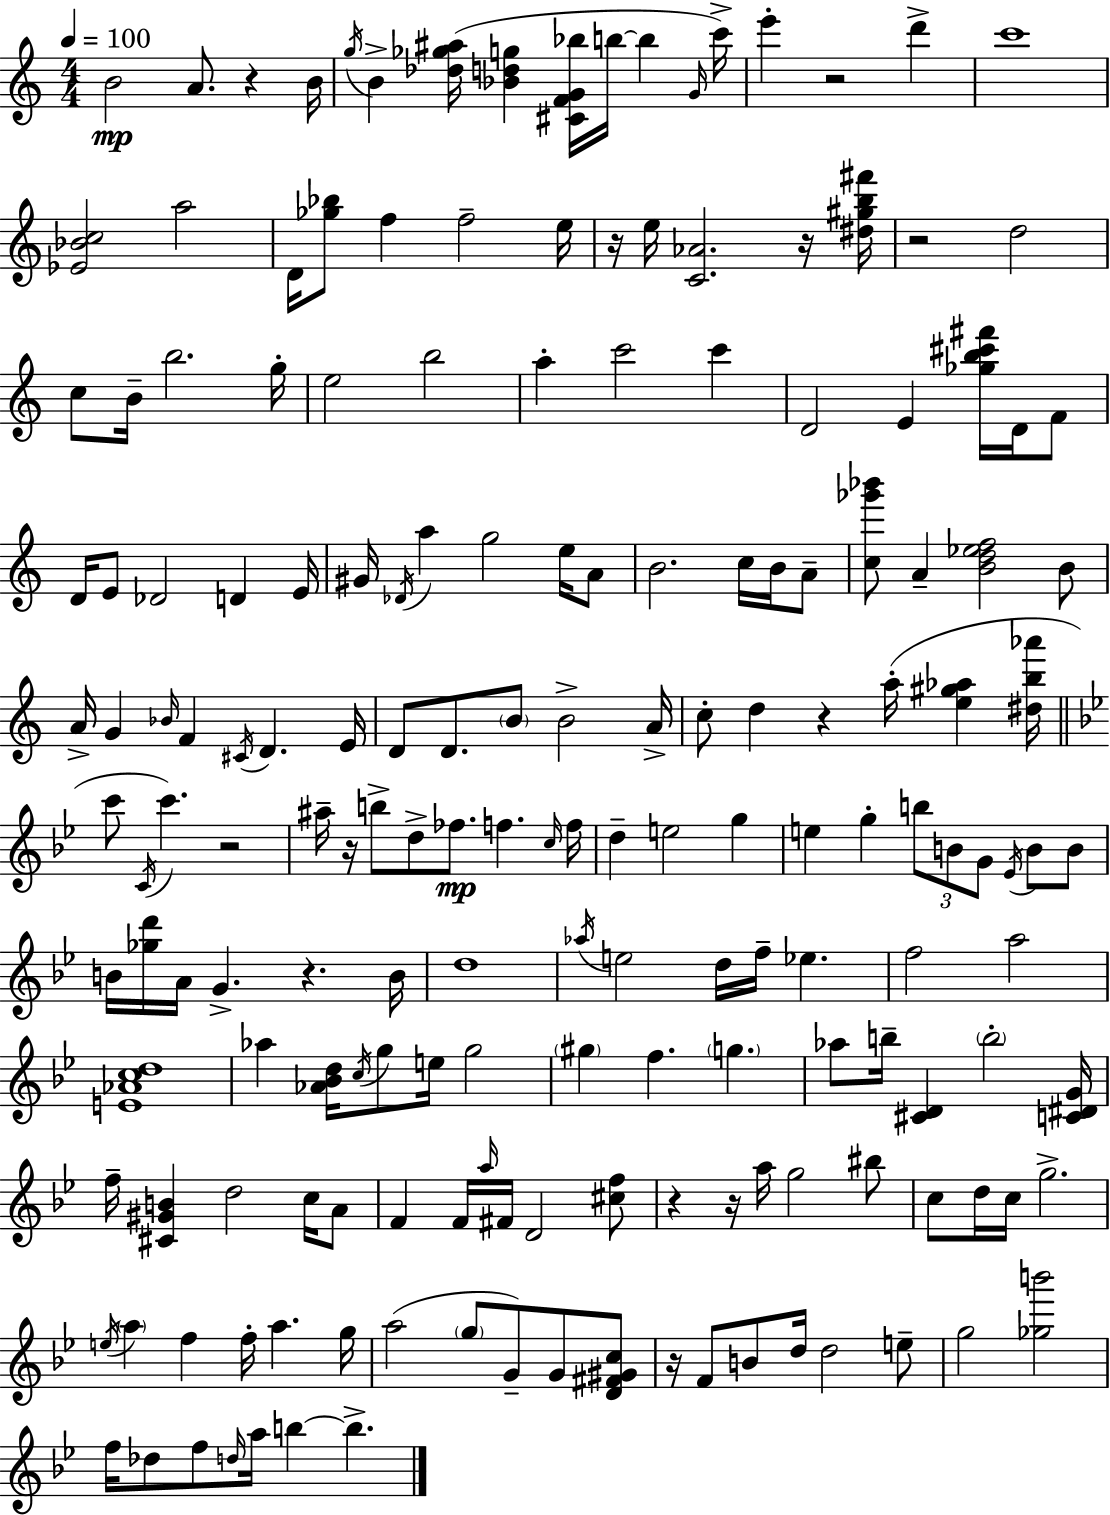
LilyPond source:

{
  \clef treble
  \numericTimeSignature
  \time 4/4
  \key c \major
  \tempo 4 = 100
  b'2\mp a'8. r4 b'16 | \acciaccatura { g''16 } b'4-> <des'' ges'' ais''>16( <bes' d'' g''>4 <cis' f' g' bes''>16 b''16~ b''4 \grace { g'16 }) c'''16-> | e'''4-. r2 d'''4-> | c'''1 | \break <ees' bes' c''>2 a''2 | d'16 <ges'' bes''>8 f''4 f''2-- e''16 | r16 e''16 <c' aes'>2. r16 <dis'' gis'' b'' fis'''>16 | r2 d''2 | \break c''8 b'16-- b''2. g''16-. | e''2 b''2 | a''4-. c'''2 c'''4 | d'2 e'4 <ges'' b'' cis''' fis'''>16 d'16 f'8 | \break d'16 e'8 des'2 d'4 e'16 | gis'16 \acciaccatura { des'16 } a''4 g''2 e''16 a'8 | b'2. c''16 b'16 a'8-- | <c'' ges''' bes'''>8 a'4-- <b' d'' ees'' f''>2 b'8 | \break a'16-> g'4 \grace { bes'16 } f'4 \acciaccatura { cis'16 } d'4. e'16 | d'8 d'8. \parenthesize b'8 b'2-> a'16-> | c''8-. d''4 r4 a''16-.( <e'' gis'' aes''>4 <dis'' b'' aes'''>16 | \bar "||" \break \key bes \major c'''8 \acciaccatura { c'16 } c'''4.) r2 | ais''16-- r16 b''8-> d''8-> fes''8.\mp f''4. \grace { c''16 } f''16 | d''4-- e''2 g''4 | e''4 g''4-. \tuplet 3/2 { b''8 b'8 g'8 } \acciaccatura { ees'16 } b'8 b'8 | \break b'16 <ges'' d'''>16 a'16 g'4.-> r4. b'16 | d''1 | \acciaccatura { aes''16 } e''2 d''16 f''16-- ees''4. | f''2 a''2 | \break <e' aes' c'' d''>1 | aes''4 <aes' bes' d''>16 \acciaccatura { c''16 } g''8 e''16 g''2 | \parenthesize gis''4 f''4. \parenthesize g''4. | aes''8 b''16-- <cis' d'>4 \parenthesize b''2-. <c' dis' g'>16 | \break f''16-- <cis' gis' b'>4 d''2 c''16 a'8 | f'4 f'16 \grace { a''16 } fis'16 d'2 <cis'' f''>8 | r4 r16 a''16 g''2 bis''8 | c''8 d''16 c''16 g''2.-> | \break \acciaccatura { e''16 } \parenthesize a''4 f''4 f''16-. a''4. g''16 | a''2( \parenthesize g''8 g'8--) g'8 <d' fis' gis' c''>8 | r16 f'8 b'8 d''16 d''2 e''8-- | g''2 <ges'' b'''>2 | \break f''16 des''8 f''8 \grace { d''16 } a''16 b''4~ b''4.-> | \bar "|."
}